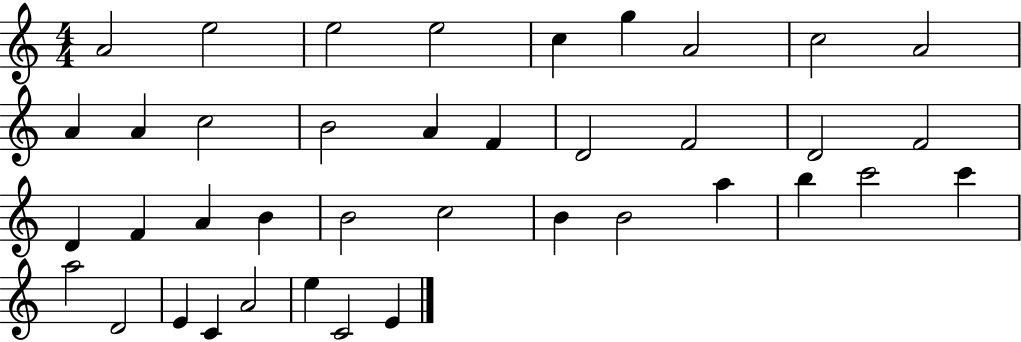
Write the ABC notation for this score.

X:1
T:
M:4/4
L:1/8
K:C
A4 e4 | e4 e4 | c2 g2 A4 | c4 A4 |
A2 A2 c4 | B4 A2 F2 | D4 F4 | D4 F4 |
D2 F2 A2 B2 | B4 c4 | B2 B4 a2 | b2 c'4 c'2 |
a4 D4 | E2 C2 A4 | e2 C4 E2 |]